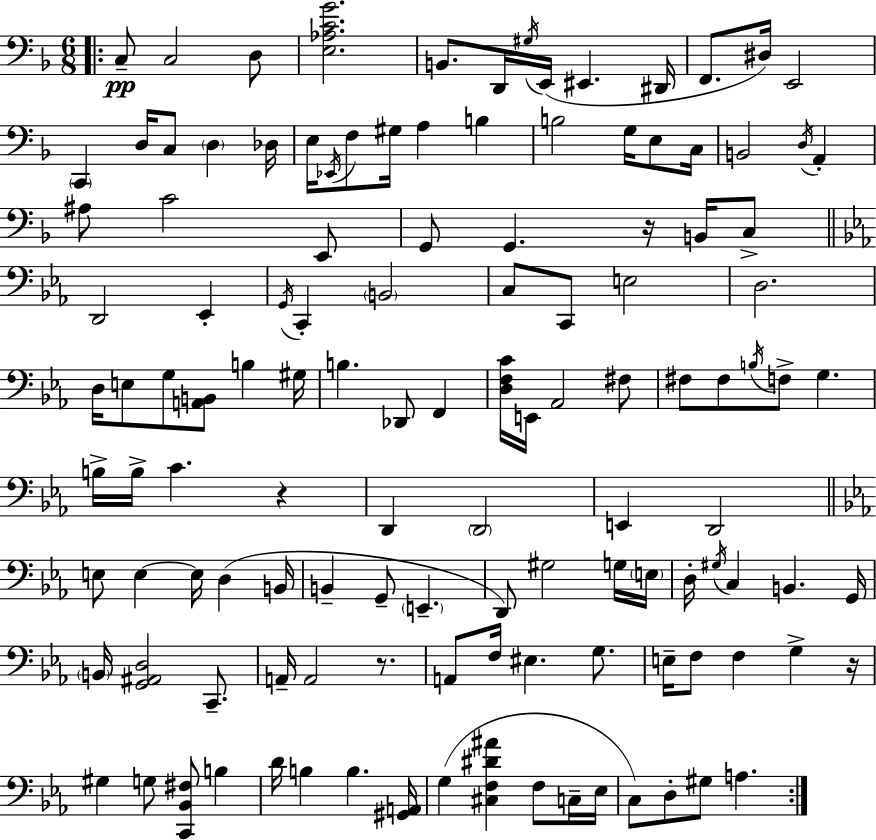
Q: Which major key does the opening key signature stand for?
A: F major